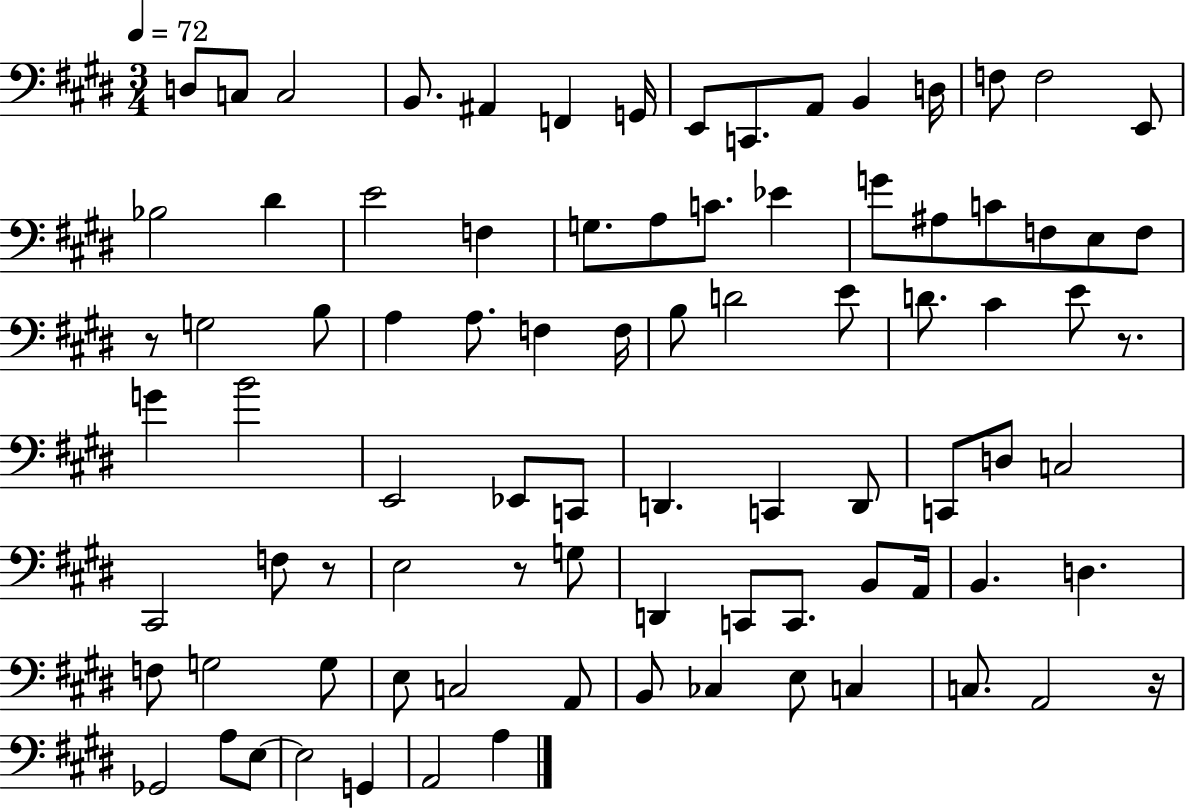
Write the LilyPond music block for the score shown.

{
  \clef bass
  \numericTimeSignature
  \time 3/4
  \key e \major
  \tempo 4 = 72
  d8 c8 c2 | b,8. ais,4 f,4 g,16 | e,8 c,8. a,8 b,4 d16 | f8 f2 e,8 | \break bes2 dis'4 | e'2 f4 | g8. a8 c'8. ees'4 | g'8 ais8 c'8 f8 e8 f8 | \break r8 g2 b8 | a4 a8. f4 f16 | b8 d'2 e'8 | d'8. cis'4 e'8 r8. | \break g'4 b'2 | e,2 ees,8 c,8 | d,4. c,4 d,8 | c,8 d8 c2 | \break cis,2 f8 r8 | e2 r8 g8 | d,4 c,8 c,8. b,8 a,16 | b,4. d4. | \break f8 g2 g8 | e8 c2 a,8 | b,8 ces4 e8 c4 | c8. a,2 r16 | \break ges,2 a8 e8~ | e2 g,4 | a,2 a4 | \bar "|."
}